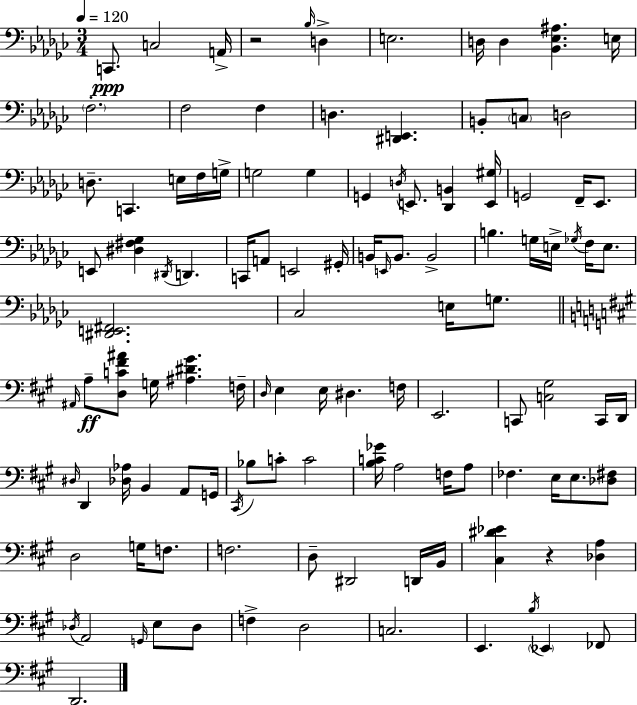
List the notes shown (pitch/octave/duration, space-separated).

C2/e. C3/h A2/s R/h {Bb3/s} D3/q E3/h. D3/s D3/q [Bb2,Eb3,A#3]/q. E3/s F3/h. F3/h F3/q D3/q. [D#2,E2]/q. B2/e C3/e D3/h D3/e. C2/q. E3/s F3/s G3/s G3/h G3/q G2/q {D3/s} E2/e. [Db2,B2]/q [E2,G#3]/s G2/h F2/s Eb2/e. E2/e [D#3,F#3,Gb3]/q {D#2/s} D2/q. C2/s A2/e E2/h G#2/s B2/s {E2/s} B2/e. B2/h B3/q. G3/s E3/s {Gb3/s} F3/s E3/e. [D#2,E2,F#2]/h. Cb3/h E3/s G3/e. {A#2/s} A3/e [D3,C4,F#4,A#4]/e G3/s [A#3,D#4,G#4]/q. F3/s {D3/s} E3/q E3/s D#3/q. F3/s E2/h. C2/e [C3,G#3]/h C2/s D2/s {D#3/s} D2/q [Db3,Ab3]/s B2/q A2/e G2/s {C#2/s} Bb3/e C4/e C4/h [B3,C4,Gb4]/s A3/h F3/s A3/e Fb3/q. E3/s E3/e. [Db3,F#3]/e D3/h G3/s F3/e. F3/h. D3/e D#2/h D2/s B2/s [C#3,D#4,Eb4]/q R/q [Db3,A3]/q {Db3/s} A2/h {G2/s} E3/e Db3/e F3/q D3/h C3/h. E2/q. {B3/s} Eb2/q Fb2/e D2/h.